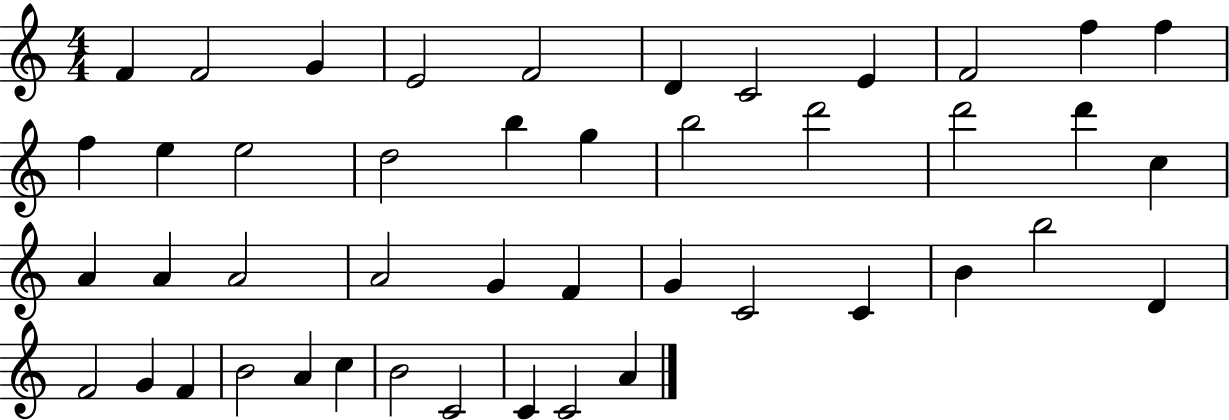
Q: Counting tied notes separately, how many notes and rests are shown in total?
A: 45